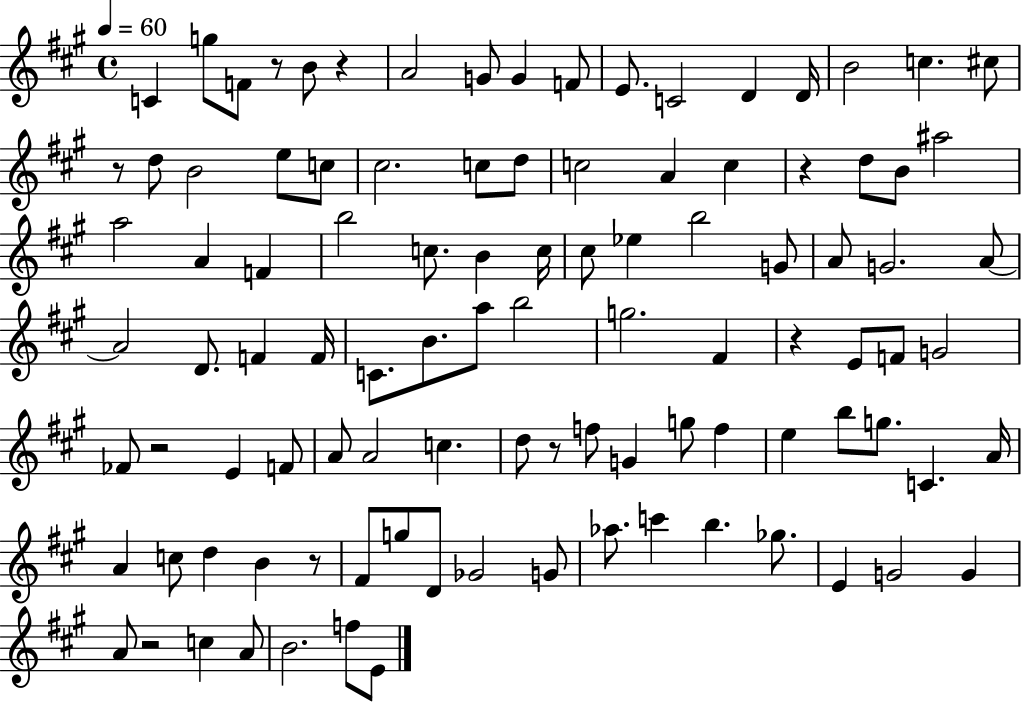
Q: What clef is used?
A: treble